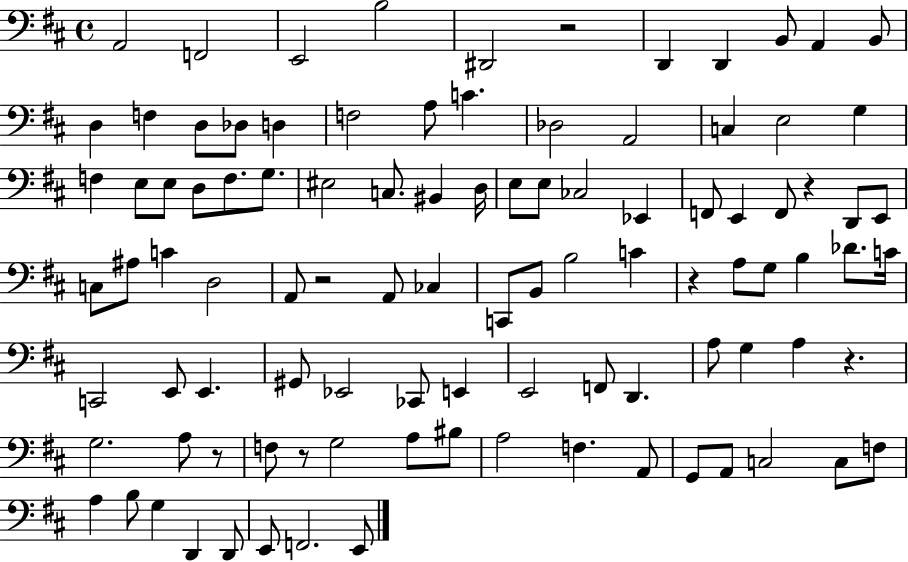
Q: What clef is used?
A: bass